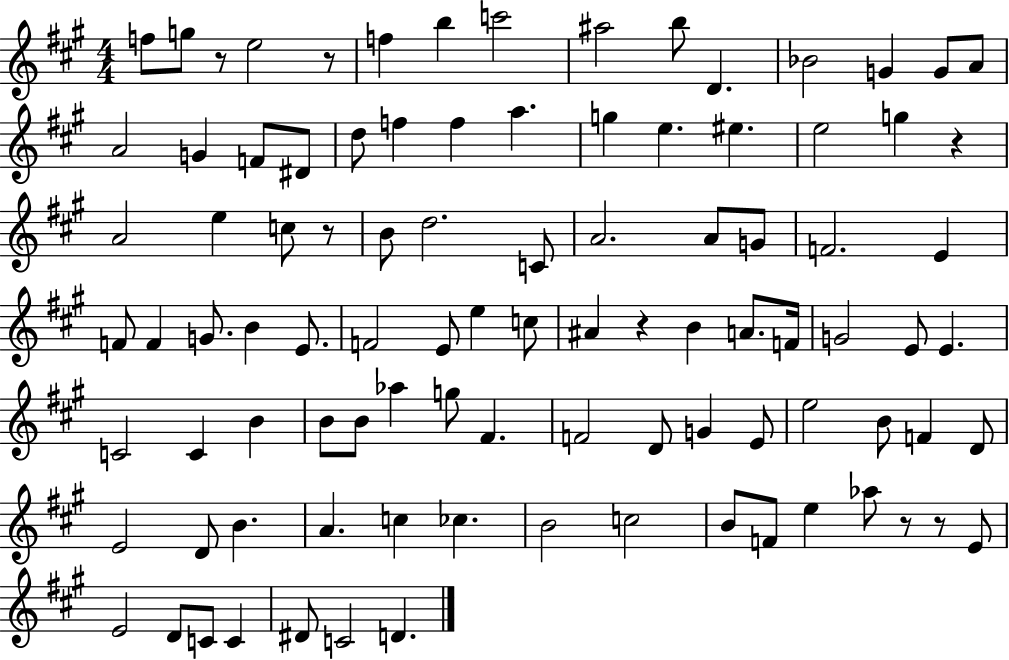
X:1
T:
M:4/4
L:1/8
K:A
=f =g z e4 z | =f2 b2 =c'4 | ^a4 b D3 | _B4 =G2 =G A |
A4 =G2 =F ^D | d =f2 =f2 a3 | =g2 e3 ^e3 | e4 =g2 z2 |
A4 e2 =c z | B d6 =C | A6 A =G | =F6 E2 |
=F =F2 =G3/2 B2 E3/2 | =F4 E e2 =c | ^A2 z2 B2 =A3/2 =F/2 | =G4 E E3 |
=C4 =C2 B2 | B B _a2 =g F3 | =F4 D =G2 E | e4 B =F2 D |
E4 D B3 | A3 =c2 _c3 | B4 =c4 | B =F e2 _a z z E |
E4 D =C =C2 | ^D =C4 =D3 |]